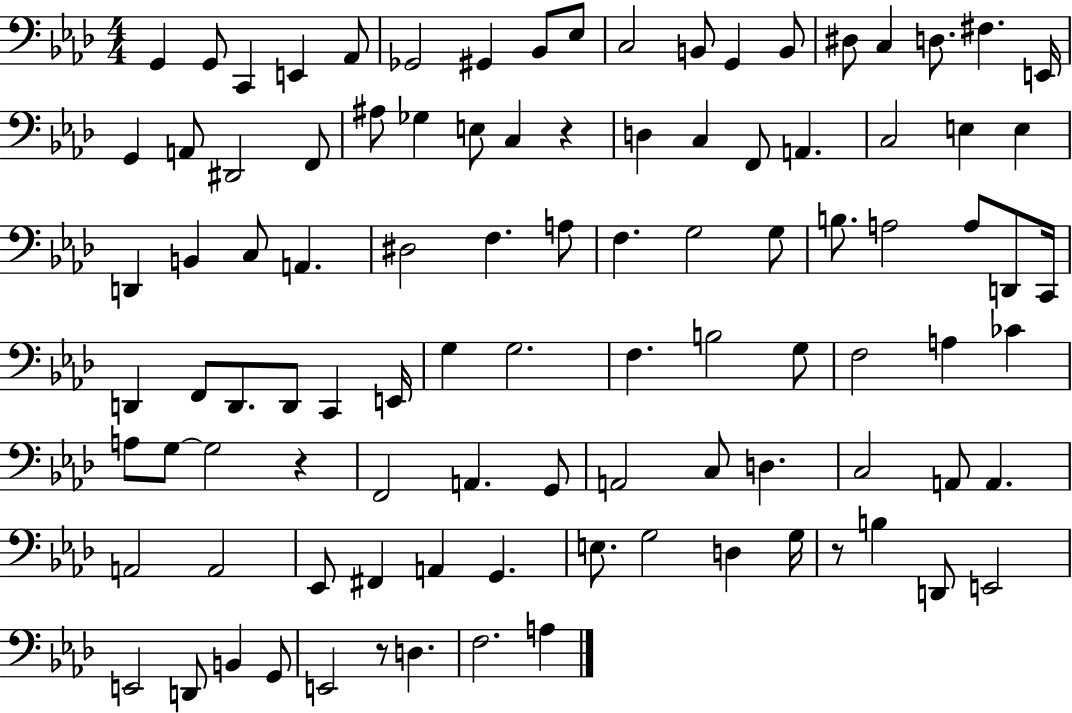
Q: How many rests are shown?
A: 4